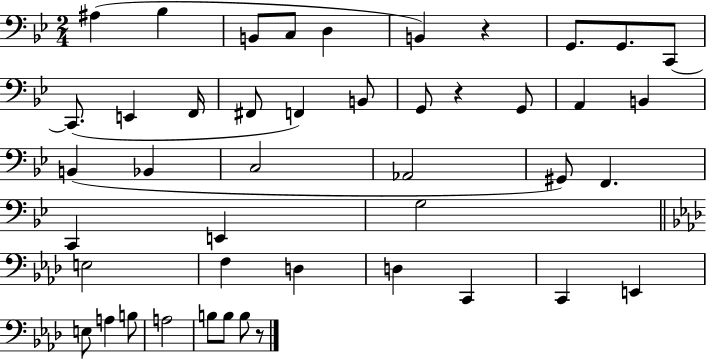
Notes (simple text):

A#3/q Bb3/q B2/e C3/e D3/q B2/q R/q G2/e. G2/e. C2/e C2/e. E2/q F2/s F#2/e F2/q B2/e G2/e R/q G2/e A2/q B2/q B2/q Bb2/q C3/h Ab2/h G#2/e F2/q. C2/q E2/q G3/h E3/h F3/q D3/q D3/q C2/q C2/q E2/q E3/e A3/q B3/e A3/h B3/e B3/e B3/e R/e